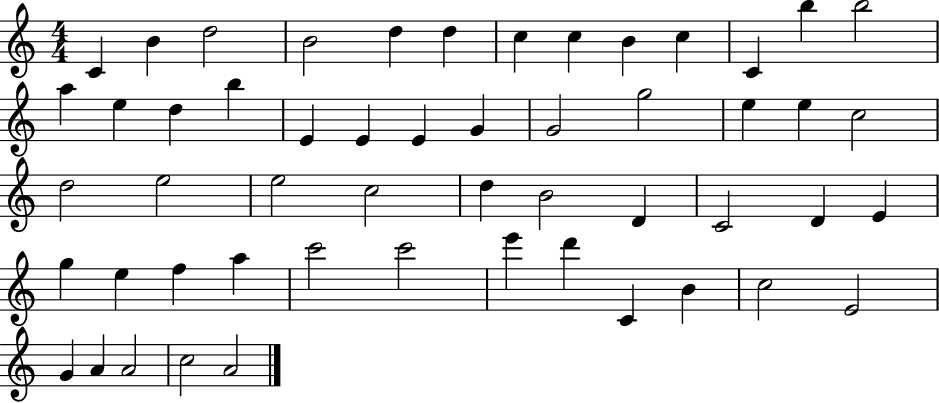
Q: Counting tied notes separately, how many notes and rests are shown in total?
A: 53